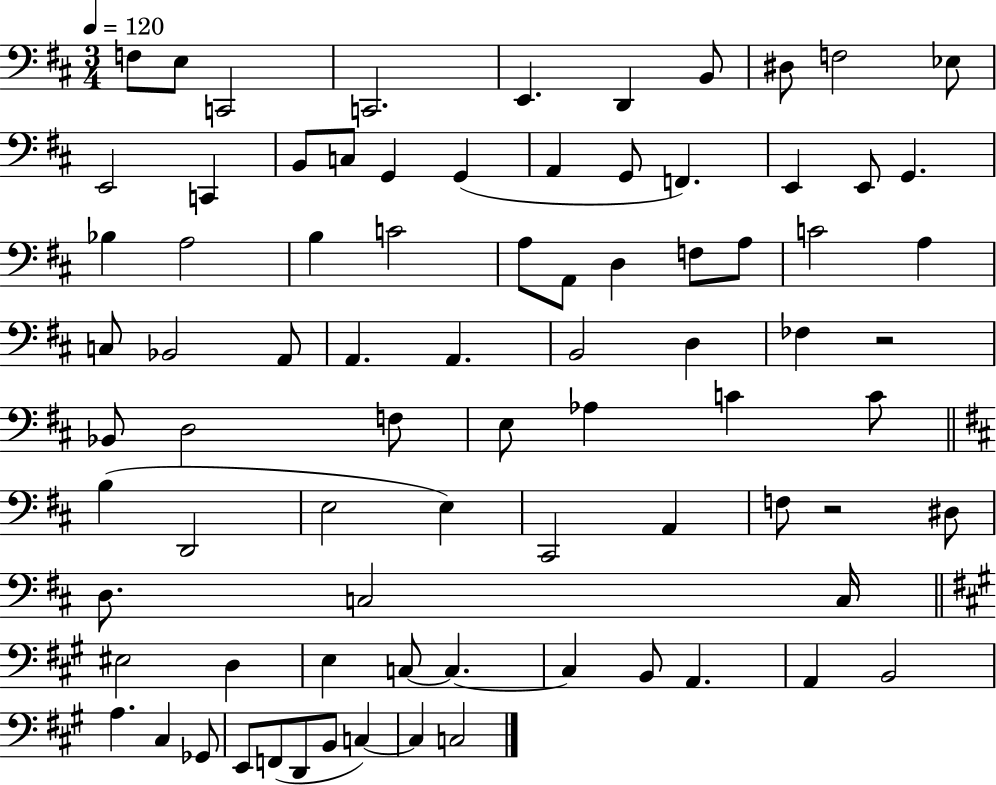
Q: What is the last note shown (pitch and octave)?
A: C3